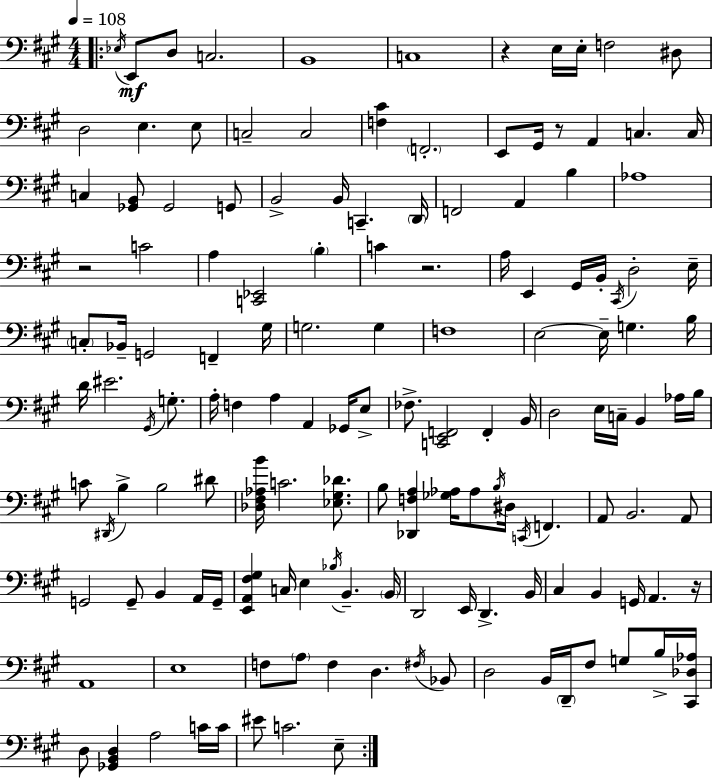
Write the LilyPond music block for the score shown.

{
  \clef bass
  \numericTimeSignature
  \time 4/4
  \key a \major
  \tempo 4 = 108
  \repeat volta 2 { \bar ".|:" \acciaccatura { ees16 }\mf e,8 d8 c2. | b,1 | c1 | r4 e16 e16-. f2 dis8 | \break d2 e4. e8 | c2-- c2 | <f cis'>4 \parenthesize f,2.-. | e,8 gis,16 r8 a,4 c4. c16 | \break c4 <ges, b,>8 ges,2 g,8 | b,2-> b,16 c,4.-- \parenthesize d,16 | f,2 a,4 b4 | aes1 | \break r2 c'2 | a4 <c, ees,>2 \parenthesize b4-. | c'4 r2. | a16 e,4 gis,16 b,16-. \acciaccatura { cis,16 } d2-. e16-- | \break \parenthesize c8-. bes,16-- g,2 f,4-- gis16 | g2. g4 | f1 | e2~ e16-- g4. b16 | \break d'16 eis'2. \acciaccatura { gis,16 } g8.-. | a16-. f4 a4 a,4 ges,16 e8-> | fes8.-> <c, e, f,>2 f,4-. b,16 | d2 e16 c16-- b,4 aes16 b16 | \break c'8 \acciaccatura { dis,16 } b4-> b2 dis'8 | <des fis aes b'>16 c'2. <ees gis des'>8. | b8 <des, f a>4 <ges aes>16 aes8 \acciaccatura { b16 } dis16 \acciaccatura { c,16 } f,4. | a,8 b,2. a,8 | \break g,2 g,8-- b,4 a,16 g,16-- | <e, a, fis gis>4 c16 e4 \acciaccatura { bes16 } b,4.-- \parenthesize b,16 | d,2 e,16 d,4.-> b,16 | cis4 b,4 g,16 a,4. r16 | \break a,1 | e1 | f8 \parenthesize a8 f4 d4. \acciaccatura { fis16 } bes,8 | d2 b,16 \parenthesize d,16-- fis8 g8 b16-> <cis, des aes>16 | \break d8 <ges, b, d>4 a2 c'16 c'16 | eis'8 c'2. e8-- | }
}